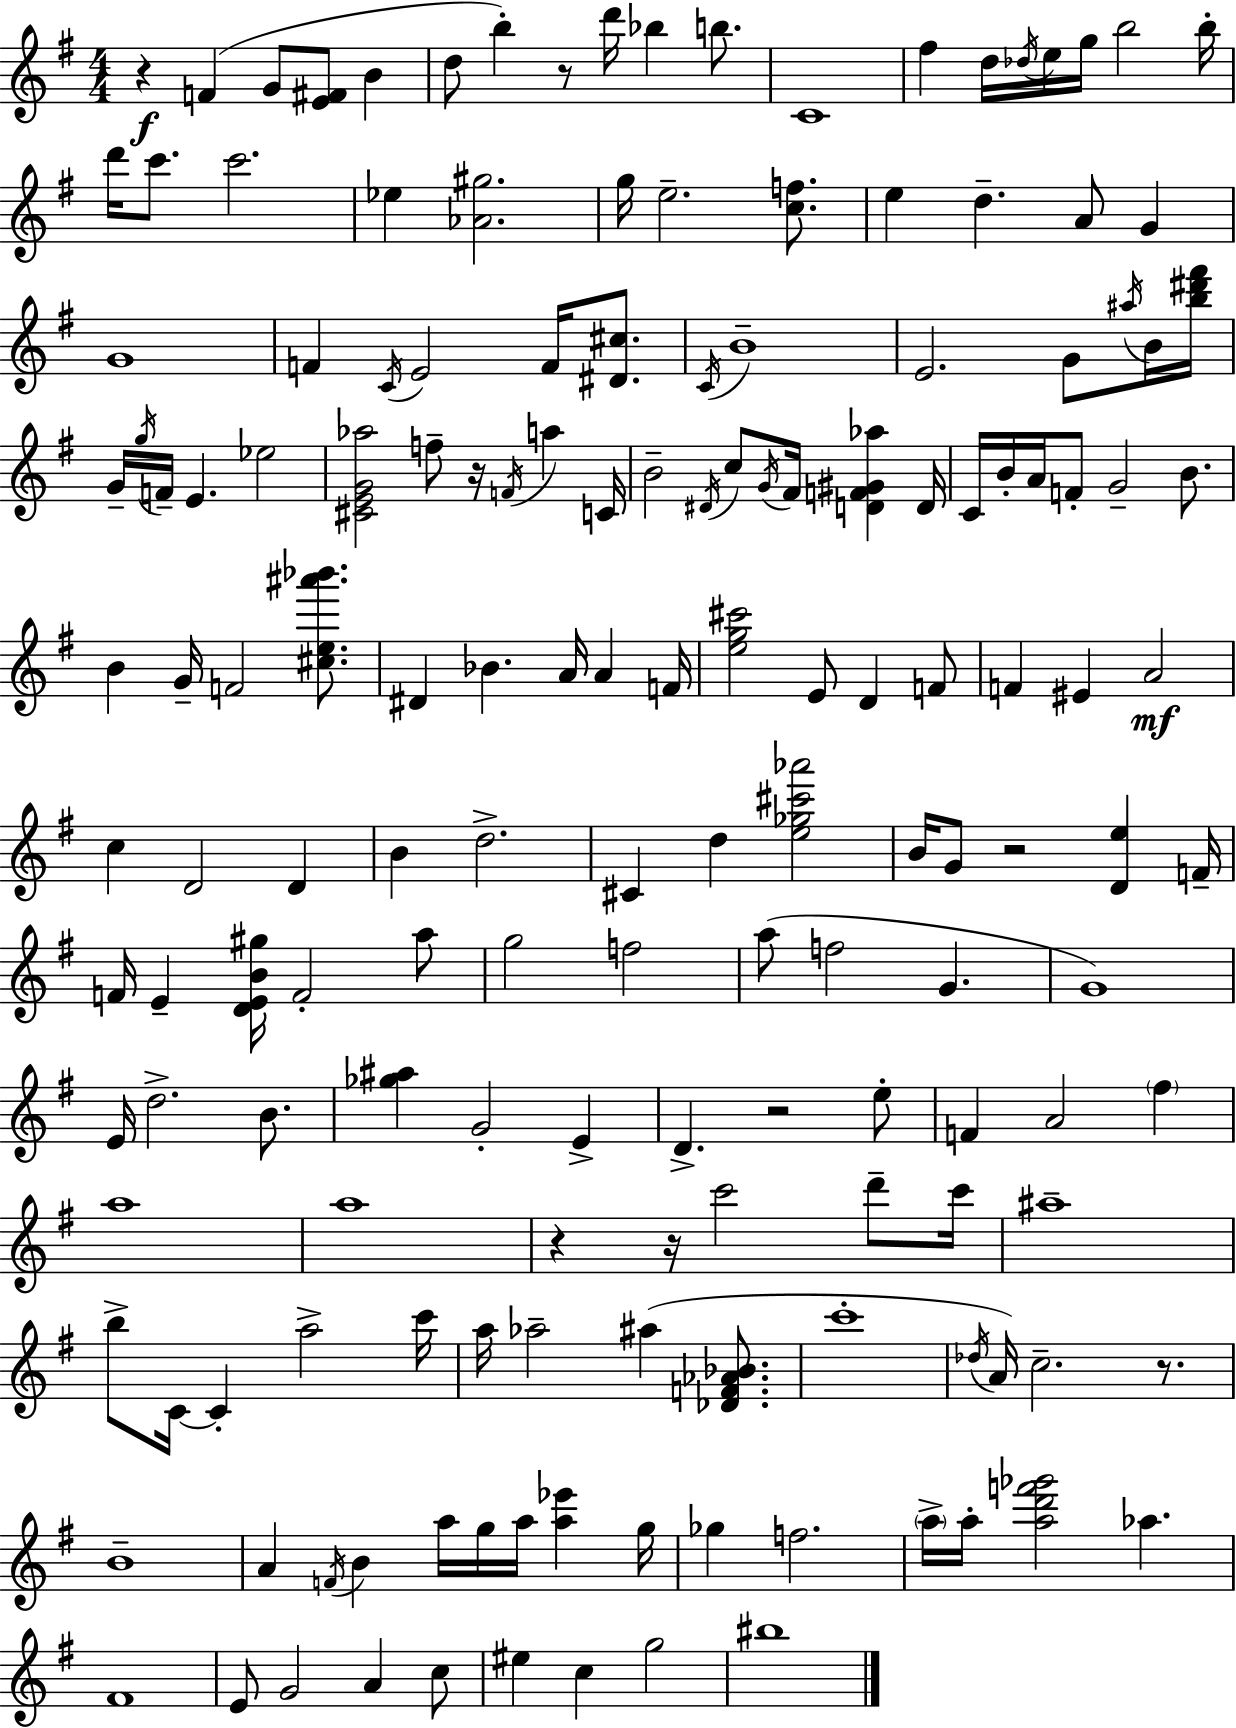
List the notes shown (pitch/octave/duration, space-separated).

R/q F4/q G4/e [E4,F#4]/e B4/q D5/e B5/q R/e D6/s Bb5/q B5/e. C4/w F#5/q D5/s {Db5/s} E5/s G5/s B5/h B5/s D6/s C6/e. C6/h. Eb5/q [Ab4,G#5]/h. G5/s E5/h. [C5,F5]/e. E5/q D5/q. A4/e G4/q G4/w F4/q {C4/s} E4/h F4/s [D#4,C#5]/e. {C4/s} B4/w E4/h. G4/e {A#5/s} B4/s [B5,D#6,F#6]/s G4/s {G5/s} F4/s E4/q. Eb5/h [C#4,E4,G4,Ab5]/h F5/e R/s {F4/s} A5/q C4/s B4/h {D#4/s} C5/e {G4/s} F#4/s [D4,F4,G#4,Ab5]/q D4/s C4/s B4/s A4/s F4/e G4/h B4/e. B4/q G4/s F4/h [C#5,E5,A#6,Bb6]/e. D#4/q Bb4/q. A4/s A4/q F4/s [E5,G5,C#6]/h E4/e D4/q F4/e F4/q E#4/q A4/h C5/q D4/h D4/q B4/q D5/h. C#4/q D5/q [E5,Gb5,C#6,Ab6]/h B4/s G4/e R/h [D4,E5]/q F4/s F4/s E4/q [D4,E4,B4,G#5]/s F4/h A5/e G5/h F5/h A5/e F5/h G4/q. G4/w E4/s D5/h. B4/e. [Gb5,A#5]/q G4/h E4/q D4/q. R/h E5/e F4/q A4/h F#5/q A5/w A5/w R/q R/s C6/h D6/e C6/s A#5/w B5/e C4/s C4/q A5/h C6/s A5/s Ab5/h A#5/q [Db4,F4,Ab4,Bb4]/e. C6/w {Db5/s} A4/s C5/h. R/e. B4/w A4/q {F4/s} B4/q A5/s G5/s A5/s [A5,Eb6]/q G5/s Gb5/q F5/h. A5/s A5/s [A5,D6,F6,Gb6]/h Ab5/q. F#4/w E4/e G4/h A4/q C5/e E#5/q C5/q G5/h B#5/w